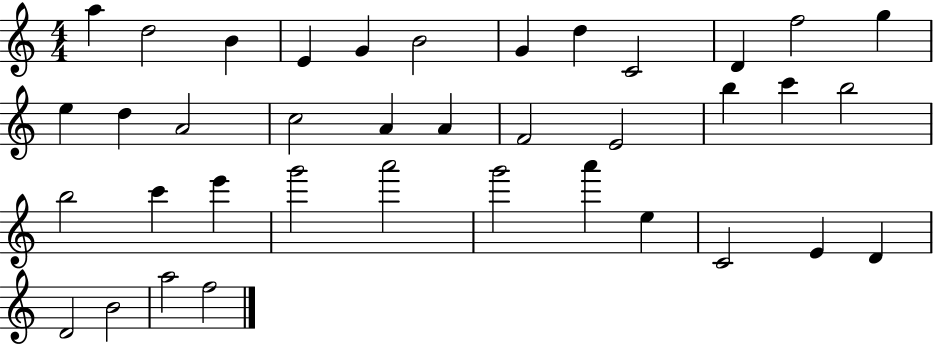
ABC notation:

X:1
T:
M:4/4
L:1/8
K:C
a2 d4 B2 | E2 G2 B4 | G2 d2 C4 | D2 f4 g2 |
e2 d2 A4 | c4 A2 A2 | F4 E4 | b2 c'2 b4 |
b4 c'2 e'2 | g'4 a'4 | g'4 a'2 e2 | C4 E2 D2 |
D4 B4 | a4 f4 |]